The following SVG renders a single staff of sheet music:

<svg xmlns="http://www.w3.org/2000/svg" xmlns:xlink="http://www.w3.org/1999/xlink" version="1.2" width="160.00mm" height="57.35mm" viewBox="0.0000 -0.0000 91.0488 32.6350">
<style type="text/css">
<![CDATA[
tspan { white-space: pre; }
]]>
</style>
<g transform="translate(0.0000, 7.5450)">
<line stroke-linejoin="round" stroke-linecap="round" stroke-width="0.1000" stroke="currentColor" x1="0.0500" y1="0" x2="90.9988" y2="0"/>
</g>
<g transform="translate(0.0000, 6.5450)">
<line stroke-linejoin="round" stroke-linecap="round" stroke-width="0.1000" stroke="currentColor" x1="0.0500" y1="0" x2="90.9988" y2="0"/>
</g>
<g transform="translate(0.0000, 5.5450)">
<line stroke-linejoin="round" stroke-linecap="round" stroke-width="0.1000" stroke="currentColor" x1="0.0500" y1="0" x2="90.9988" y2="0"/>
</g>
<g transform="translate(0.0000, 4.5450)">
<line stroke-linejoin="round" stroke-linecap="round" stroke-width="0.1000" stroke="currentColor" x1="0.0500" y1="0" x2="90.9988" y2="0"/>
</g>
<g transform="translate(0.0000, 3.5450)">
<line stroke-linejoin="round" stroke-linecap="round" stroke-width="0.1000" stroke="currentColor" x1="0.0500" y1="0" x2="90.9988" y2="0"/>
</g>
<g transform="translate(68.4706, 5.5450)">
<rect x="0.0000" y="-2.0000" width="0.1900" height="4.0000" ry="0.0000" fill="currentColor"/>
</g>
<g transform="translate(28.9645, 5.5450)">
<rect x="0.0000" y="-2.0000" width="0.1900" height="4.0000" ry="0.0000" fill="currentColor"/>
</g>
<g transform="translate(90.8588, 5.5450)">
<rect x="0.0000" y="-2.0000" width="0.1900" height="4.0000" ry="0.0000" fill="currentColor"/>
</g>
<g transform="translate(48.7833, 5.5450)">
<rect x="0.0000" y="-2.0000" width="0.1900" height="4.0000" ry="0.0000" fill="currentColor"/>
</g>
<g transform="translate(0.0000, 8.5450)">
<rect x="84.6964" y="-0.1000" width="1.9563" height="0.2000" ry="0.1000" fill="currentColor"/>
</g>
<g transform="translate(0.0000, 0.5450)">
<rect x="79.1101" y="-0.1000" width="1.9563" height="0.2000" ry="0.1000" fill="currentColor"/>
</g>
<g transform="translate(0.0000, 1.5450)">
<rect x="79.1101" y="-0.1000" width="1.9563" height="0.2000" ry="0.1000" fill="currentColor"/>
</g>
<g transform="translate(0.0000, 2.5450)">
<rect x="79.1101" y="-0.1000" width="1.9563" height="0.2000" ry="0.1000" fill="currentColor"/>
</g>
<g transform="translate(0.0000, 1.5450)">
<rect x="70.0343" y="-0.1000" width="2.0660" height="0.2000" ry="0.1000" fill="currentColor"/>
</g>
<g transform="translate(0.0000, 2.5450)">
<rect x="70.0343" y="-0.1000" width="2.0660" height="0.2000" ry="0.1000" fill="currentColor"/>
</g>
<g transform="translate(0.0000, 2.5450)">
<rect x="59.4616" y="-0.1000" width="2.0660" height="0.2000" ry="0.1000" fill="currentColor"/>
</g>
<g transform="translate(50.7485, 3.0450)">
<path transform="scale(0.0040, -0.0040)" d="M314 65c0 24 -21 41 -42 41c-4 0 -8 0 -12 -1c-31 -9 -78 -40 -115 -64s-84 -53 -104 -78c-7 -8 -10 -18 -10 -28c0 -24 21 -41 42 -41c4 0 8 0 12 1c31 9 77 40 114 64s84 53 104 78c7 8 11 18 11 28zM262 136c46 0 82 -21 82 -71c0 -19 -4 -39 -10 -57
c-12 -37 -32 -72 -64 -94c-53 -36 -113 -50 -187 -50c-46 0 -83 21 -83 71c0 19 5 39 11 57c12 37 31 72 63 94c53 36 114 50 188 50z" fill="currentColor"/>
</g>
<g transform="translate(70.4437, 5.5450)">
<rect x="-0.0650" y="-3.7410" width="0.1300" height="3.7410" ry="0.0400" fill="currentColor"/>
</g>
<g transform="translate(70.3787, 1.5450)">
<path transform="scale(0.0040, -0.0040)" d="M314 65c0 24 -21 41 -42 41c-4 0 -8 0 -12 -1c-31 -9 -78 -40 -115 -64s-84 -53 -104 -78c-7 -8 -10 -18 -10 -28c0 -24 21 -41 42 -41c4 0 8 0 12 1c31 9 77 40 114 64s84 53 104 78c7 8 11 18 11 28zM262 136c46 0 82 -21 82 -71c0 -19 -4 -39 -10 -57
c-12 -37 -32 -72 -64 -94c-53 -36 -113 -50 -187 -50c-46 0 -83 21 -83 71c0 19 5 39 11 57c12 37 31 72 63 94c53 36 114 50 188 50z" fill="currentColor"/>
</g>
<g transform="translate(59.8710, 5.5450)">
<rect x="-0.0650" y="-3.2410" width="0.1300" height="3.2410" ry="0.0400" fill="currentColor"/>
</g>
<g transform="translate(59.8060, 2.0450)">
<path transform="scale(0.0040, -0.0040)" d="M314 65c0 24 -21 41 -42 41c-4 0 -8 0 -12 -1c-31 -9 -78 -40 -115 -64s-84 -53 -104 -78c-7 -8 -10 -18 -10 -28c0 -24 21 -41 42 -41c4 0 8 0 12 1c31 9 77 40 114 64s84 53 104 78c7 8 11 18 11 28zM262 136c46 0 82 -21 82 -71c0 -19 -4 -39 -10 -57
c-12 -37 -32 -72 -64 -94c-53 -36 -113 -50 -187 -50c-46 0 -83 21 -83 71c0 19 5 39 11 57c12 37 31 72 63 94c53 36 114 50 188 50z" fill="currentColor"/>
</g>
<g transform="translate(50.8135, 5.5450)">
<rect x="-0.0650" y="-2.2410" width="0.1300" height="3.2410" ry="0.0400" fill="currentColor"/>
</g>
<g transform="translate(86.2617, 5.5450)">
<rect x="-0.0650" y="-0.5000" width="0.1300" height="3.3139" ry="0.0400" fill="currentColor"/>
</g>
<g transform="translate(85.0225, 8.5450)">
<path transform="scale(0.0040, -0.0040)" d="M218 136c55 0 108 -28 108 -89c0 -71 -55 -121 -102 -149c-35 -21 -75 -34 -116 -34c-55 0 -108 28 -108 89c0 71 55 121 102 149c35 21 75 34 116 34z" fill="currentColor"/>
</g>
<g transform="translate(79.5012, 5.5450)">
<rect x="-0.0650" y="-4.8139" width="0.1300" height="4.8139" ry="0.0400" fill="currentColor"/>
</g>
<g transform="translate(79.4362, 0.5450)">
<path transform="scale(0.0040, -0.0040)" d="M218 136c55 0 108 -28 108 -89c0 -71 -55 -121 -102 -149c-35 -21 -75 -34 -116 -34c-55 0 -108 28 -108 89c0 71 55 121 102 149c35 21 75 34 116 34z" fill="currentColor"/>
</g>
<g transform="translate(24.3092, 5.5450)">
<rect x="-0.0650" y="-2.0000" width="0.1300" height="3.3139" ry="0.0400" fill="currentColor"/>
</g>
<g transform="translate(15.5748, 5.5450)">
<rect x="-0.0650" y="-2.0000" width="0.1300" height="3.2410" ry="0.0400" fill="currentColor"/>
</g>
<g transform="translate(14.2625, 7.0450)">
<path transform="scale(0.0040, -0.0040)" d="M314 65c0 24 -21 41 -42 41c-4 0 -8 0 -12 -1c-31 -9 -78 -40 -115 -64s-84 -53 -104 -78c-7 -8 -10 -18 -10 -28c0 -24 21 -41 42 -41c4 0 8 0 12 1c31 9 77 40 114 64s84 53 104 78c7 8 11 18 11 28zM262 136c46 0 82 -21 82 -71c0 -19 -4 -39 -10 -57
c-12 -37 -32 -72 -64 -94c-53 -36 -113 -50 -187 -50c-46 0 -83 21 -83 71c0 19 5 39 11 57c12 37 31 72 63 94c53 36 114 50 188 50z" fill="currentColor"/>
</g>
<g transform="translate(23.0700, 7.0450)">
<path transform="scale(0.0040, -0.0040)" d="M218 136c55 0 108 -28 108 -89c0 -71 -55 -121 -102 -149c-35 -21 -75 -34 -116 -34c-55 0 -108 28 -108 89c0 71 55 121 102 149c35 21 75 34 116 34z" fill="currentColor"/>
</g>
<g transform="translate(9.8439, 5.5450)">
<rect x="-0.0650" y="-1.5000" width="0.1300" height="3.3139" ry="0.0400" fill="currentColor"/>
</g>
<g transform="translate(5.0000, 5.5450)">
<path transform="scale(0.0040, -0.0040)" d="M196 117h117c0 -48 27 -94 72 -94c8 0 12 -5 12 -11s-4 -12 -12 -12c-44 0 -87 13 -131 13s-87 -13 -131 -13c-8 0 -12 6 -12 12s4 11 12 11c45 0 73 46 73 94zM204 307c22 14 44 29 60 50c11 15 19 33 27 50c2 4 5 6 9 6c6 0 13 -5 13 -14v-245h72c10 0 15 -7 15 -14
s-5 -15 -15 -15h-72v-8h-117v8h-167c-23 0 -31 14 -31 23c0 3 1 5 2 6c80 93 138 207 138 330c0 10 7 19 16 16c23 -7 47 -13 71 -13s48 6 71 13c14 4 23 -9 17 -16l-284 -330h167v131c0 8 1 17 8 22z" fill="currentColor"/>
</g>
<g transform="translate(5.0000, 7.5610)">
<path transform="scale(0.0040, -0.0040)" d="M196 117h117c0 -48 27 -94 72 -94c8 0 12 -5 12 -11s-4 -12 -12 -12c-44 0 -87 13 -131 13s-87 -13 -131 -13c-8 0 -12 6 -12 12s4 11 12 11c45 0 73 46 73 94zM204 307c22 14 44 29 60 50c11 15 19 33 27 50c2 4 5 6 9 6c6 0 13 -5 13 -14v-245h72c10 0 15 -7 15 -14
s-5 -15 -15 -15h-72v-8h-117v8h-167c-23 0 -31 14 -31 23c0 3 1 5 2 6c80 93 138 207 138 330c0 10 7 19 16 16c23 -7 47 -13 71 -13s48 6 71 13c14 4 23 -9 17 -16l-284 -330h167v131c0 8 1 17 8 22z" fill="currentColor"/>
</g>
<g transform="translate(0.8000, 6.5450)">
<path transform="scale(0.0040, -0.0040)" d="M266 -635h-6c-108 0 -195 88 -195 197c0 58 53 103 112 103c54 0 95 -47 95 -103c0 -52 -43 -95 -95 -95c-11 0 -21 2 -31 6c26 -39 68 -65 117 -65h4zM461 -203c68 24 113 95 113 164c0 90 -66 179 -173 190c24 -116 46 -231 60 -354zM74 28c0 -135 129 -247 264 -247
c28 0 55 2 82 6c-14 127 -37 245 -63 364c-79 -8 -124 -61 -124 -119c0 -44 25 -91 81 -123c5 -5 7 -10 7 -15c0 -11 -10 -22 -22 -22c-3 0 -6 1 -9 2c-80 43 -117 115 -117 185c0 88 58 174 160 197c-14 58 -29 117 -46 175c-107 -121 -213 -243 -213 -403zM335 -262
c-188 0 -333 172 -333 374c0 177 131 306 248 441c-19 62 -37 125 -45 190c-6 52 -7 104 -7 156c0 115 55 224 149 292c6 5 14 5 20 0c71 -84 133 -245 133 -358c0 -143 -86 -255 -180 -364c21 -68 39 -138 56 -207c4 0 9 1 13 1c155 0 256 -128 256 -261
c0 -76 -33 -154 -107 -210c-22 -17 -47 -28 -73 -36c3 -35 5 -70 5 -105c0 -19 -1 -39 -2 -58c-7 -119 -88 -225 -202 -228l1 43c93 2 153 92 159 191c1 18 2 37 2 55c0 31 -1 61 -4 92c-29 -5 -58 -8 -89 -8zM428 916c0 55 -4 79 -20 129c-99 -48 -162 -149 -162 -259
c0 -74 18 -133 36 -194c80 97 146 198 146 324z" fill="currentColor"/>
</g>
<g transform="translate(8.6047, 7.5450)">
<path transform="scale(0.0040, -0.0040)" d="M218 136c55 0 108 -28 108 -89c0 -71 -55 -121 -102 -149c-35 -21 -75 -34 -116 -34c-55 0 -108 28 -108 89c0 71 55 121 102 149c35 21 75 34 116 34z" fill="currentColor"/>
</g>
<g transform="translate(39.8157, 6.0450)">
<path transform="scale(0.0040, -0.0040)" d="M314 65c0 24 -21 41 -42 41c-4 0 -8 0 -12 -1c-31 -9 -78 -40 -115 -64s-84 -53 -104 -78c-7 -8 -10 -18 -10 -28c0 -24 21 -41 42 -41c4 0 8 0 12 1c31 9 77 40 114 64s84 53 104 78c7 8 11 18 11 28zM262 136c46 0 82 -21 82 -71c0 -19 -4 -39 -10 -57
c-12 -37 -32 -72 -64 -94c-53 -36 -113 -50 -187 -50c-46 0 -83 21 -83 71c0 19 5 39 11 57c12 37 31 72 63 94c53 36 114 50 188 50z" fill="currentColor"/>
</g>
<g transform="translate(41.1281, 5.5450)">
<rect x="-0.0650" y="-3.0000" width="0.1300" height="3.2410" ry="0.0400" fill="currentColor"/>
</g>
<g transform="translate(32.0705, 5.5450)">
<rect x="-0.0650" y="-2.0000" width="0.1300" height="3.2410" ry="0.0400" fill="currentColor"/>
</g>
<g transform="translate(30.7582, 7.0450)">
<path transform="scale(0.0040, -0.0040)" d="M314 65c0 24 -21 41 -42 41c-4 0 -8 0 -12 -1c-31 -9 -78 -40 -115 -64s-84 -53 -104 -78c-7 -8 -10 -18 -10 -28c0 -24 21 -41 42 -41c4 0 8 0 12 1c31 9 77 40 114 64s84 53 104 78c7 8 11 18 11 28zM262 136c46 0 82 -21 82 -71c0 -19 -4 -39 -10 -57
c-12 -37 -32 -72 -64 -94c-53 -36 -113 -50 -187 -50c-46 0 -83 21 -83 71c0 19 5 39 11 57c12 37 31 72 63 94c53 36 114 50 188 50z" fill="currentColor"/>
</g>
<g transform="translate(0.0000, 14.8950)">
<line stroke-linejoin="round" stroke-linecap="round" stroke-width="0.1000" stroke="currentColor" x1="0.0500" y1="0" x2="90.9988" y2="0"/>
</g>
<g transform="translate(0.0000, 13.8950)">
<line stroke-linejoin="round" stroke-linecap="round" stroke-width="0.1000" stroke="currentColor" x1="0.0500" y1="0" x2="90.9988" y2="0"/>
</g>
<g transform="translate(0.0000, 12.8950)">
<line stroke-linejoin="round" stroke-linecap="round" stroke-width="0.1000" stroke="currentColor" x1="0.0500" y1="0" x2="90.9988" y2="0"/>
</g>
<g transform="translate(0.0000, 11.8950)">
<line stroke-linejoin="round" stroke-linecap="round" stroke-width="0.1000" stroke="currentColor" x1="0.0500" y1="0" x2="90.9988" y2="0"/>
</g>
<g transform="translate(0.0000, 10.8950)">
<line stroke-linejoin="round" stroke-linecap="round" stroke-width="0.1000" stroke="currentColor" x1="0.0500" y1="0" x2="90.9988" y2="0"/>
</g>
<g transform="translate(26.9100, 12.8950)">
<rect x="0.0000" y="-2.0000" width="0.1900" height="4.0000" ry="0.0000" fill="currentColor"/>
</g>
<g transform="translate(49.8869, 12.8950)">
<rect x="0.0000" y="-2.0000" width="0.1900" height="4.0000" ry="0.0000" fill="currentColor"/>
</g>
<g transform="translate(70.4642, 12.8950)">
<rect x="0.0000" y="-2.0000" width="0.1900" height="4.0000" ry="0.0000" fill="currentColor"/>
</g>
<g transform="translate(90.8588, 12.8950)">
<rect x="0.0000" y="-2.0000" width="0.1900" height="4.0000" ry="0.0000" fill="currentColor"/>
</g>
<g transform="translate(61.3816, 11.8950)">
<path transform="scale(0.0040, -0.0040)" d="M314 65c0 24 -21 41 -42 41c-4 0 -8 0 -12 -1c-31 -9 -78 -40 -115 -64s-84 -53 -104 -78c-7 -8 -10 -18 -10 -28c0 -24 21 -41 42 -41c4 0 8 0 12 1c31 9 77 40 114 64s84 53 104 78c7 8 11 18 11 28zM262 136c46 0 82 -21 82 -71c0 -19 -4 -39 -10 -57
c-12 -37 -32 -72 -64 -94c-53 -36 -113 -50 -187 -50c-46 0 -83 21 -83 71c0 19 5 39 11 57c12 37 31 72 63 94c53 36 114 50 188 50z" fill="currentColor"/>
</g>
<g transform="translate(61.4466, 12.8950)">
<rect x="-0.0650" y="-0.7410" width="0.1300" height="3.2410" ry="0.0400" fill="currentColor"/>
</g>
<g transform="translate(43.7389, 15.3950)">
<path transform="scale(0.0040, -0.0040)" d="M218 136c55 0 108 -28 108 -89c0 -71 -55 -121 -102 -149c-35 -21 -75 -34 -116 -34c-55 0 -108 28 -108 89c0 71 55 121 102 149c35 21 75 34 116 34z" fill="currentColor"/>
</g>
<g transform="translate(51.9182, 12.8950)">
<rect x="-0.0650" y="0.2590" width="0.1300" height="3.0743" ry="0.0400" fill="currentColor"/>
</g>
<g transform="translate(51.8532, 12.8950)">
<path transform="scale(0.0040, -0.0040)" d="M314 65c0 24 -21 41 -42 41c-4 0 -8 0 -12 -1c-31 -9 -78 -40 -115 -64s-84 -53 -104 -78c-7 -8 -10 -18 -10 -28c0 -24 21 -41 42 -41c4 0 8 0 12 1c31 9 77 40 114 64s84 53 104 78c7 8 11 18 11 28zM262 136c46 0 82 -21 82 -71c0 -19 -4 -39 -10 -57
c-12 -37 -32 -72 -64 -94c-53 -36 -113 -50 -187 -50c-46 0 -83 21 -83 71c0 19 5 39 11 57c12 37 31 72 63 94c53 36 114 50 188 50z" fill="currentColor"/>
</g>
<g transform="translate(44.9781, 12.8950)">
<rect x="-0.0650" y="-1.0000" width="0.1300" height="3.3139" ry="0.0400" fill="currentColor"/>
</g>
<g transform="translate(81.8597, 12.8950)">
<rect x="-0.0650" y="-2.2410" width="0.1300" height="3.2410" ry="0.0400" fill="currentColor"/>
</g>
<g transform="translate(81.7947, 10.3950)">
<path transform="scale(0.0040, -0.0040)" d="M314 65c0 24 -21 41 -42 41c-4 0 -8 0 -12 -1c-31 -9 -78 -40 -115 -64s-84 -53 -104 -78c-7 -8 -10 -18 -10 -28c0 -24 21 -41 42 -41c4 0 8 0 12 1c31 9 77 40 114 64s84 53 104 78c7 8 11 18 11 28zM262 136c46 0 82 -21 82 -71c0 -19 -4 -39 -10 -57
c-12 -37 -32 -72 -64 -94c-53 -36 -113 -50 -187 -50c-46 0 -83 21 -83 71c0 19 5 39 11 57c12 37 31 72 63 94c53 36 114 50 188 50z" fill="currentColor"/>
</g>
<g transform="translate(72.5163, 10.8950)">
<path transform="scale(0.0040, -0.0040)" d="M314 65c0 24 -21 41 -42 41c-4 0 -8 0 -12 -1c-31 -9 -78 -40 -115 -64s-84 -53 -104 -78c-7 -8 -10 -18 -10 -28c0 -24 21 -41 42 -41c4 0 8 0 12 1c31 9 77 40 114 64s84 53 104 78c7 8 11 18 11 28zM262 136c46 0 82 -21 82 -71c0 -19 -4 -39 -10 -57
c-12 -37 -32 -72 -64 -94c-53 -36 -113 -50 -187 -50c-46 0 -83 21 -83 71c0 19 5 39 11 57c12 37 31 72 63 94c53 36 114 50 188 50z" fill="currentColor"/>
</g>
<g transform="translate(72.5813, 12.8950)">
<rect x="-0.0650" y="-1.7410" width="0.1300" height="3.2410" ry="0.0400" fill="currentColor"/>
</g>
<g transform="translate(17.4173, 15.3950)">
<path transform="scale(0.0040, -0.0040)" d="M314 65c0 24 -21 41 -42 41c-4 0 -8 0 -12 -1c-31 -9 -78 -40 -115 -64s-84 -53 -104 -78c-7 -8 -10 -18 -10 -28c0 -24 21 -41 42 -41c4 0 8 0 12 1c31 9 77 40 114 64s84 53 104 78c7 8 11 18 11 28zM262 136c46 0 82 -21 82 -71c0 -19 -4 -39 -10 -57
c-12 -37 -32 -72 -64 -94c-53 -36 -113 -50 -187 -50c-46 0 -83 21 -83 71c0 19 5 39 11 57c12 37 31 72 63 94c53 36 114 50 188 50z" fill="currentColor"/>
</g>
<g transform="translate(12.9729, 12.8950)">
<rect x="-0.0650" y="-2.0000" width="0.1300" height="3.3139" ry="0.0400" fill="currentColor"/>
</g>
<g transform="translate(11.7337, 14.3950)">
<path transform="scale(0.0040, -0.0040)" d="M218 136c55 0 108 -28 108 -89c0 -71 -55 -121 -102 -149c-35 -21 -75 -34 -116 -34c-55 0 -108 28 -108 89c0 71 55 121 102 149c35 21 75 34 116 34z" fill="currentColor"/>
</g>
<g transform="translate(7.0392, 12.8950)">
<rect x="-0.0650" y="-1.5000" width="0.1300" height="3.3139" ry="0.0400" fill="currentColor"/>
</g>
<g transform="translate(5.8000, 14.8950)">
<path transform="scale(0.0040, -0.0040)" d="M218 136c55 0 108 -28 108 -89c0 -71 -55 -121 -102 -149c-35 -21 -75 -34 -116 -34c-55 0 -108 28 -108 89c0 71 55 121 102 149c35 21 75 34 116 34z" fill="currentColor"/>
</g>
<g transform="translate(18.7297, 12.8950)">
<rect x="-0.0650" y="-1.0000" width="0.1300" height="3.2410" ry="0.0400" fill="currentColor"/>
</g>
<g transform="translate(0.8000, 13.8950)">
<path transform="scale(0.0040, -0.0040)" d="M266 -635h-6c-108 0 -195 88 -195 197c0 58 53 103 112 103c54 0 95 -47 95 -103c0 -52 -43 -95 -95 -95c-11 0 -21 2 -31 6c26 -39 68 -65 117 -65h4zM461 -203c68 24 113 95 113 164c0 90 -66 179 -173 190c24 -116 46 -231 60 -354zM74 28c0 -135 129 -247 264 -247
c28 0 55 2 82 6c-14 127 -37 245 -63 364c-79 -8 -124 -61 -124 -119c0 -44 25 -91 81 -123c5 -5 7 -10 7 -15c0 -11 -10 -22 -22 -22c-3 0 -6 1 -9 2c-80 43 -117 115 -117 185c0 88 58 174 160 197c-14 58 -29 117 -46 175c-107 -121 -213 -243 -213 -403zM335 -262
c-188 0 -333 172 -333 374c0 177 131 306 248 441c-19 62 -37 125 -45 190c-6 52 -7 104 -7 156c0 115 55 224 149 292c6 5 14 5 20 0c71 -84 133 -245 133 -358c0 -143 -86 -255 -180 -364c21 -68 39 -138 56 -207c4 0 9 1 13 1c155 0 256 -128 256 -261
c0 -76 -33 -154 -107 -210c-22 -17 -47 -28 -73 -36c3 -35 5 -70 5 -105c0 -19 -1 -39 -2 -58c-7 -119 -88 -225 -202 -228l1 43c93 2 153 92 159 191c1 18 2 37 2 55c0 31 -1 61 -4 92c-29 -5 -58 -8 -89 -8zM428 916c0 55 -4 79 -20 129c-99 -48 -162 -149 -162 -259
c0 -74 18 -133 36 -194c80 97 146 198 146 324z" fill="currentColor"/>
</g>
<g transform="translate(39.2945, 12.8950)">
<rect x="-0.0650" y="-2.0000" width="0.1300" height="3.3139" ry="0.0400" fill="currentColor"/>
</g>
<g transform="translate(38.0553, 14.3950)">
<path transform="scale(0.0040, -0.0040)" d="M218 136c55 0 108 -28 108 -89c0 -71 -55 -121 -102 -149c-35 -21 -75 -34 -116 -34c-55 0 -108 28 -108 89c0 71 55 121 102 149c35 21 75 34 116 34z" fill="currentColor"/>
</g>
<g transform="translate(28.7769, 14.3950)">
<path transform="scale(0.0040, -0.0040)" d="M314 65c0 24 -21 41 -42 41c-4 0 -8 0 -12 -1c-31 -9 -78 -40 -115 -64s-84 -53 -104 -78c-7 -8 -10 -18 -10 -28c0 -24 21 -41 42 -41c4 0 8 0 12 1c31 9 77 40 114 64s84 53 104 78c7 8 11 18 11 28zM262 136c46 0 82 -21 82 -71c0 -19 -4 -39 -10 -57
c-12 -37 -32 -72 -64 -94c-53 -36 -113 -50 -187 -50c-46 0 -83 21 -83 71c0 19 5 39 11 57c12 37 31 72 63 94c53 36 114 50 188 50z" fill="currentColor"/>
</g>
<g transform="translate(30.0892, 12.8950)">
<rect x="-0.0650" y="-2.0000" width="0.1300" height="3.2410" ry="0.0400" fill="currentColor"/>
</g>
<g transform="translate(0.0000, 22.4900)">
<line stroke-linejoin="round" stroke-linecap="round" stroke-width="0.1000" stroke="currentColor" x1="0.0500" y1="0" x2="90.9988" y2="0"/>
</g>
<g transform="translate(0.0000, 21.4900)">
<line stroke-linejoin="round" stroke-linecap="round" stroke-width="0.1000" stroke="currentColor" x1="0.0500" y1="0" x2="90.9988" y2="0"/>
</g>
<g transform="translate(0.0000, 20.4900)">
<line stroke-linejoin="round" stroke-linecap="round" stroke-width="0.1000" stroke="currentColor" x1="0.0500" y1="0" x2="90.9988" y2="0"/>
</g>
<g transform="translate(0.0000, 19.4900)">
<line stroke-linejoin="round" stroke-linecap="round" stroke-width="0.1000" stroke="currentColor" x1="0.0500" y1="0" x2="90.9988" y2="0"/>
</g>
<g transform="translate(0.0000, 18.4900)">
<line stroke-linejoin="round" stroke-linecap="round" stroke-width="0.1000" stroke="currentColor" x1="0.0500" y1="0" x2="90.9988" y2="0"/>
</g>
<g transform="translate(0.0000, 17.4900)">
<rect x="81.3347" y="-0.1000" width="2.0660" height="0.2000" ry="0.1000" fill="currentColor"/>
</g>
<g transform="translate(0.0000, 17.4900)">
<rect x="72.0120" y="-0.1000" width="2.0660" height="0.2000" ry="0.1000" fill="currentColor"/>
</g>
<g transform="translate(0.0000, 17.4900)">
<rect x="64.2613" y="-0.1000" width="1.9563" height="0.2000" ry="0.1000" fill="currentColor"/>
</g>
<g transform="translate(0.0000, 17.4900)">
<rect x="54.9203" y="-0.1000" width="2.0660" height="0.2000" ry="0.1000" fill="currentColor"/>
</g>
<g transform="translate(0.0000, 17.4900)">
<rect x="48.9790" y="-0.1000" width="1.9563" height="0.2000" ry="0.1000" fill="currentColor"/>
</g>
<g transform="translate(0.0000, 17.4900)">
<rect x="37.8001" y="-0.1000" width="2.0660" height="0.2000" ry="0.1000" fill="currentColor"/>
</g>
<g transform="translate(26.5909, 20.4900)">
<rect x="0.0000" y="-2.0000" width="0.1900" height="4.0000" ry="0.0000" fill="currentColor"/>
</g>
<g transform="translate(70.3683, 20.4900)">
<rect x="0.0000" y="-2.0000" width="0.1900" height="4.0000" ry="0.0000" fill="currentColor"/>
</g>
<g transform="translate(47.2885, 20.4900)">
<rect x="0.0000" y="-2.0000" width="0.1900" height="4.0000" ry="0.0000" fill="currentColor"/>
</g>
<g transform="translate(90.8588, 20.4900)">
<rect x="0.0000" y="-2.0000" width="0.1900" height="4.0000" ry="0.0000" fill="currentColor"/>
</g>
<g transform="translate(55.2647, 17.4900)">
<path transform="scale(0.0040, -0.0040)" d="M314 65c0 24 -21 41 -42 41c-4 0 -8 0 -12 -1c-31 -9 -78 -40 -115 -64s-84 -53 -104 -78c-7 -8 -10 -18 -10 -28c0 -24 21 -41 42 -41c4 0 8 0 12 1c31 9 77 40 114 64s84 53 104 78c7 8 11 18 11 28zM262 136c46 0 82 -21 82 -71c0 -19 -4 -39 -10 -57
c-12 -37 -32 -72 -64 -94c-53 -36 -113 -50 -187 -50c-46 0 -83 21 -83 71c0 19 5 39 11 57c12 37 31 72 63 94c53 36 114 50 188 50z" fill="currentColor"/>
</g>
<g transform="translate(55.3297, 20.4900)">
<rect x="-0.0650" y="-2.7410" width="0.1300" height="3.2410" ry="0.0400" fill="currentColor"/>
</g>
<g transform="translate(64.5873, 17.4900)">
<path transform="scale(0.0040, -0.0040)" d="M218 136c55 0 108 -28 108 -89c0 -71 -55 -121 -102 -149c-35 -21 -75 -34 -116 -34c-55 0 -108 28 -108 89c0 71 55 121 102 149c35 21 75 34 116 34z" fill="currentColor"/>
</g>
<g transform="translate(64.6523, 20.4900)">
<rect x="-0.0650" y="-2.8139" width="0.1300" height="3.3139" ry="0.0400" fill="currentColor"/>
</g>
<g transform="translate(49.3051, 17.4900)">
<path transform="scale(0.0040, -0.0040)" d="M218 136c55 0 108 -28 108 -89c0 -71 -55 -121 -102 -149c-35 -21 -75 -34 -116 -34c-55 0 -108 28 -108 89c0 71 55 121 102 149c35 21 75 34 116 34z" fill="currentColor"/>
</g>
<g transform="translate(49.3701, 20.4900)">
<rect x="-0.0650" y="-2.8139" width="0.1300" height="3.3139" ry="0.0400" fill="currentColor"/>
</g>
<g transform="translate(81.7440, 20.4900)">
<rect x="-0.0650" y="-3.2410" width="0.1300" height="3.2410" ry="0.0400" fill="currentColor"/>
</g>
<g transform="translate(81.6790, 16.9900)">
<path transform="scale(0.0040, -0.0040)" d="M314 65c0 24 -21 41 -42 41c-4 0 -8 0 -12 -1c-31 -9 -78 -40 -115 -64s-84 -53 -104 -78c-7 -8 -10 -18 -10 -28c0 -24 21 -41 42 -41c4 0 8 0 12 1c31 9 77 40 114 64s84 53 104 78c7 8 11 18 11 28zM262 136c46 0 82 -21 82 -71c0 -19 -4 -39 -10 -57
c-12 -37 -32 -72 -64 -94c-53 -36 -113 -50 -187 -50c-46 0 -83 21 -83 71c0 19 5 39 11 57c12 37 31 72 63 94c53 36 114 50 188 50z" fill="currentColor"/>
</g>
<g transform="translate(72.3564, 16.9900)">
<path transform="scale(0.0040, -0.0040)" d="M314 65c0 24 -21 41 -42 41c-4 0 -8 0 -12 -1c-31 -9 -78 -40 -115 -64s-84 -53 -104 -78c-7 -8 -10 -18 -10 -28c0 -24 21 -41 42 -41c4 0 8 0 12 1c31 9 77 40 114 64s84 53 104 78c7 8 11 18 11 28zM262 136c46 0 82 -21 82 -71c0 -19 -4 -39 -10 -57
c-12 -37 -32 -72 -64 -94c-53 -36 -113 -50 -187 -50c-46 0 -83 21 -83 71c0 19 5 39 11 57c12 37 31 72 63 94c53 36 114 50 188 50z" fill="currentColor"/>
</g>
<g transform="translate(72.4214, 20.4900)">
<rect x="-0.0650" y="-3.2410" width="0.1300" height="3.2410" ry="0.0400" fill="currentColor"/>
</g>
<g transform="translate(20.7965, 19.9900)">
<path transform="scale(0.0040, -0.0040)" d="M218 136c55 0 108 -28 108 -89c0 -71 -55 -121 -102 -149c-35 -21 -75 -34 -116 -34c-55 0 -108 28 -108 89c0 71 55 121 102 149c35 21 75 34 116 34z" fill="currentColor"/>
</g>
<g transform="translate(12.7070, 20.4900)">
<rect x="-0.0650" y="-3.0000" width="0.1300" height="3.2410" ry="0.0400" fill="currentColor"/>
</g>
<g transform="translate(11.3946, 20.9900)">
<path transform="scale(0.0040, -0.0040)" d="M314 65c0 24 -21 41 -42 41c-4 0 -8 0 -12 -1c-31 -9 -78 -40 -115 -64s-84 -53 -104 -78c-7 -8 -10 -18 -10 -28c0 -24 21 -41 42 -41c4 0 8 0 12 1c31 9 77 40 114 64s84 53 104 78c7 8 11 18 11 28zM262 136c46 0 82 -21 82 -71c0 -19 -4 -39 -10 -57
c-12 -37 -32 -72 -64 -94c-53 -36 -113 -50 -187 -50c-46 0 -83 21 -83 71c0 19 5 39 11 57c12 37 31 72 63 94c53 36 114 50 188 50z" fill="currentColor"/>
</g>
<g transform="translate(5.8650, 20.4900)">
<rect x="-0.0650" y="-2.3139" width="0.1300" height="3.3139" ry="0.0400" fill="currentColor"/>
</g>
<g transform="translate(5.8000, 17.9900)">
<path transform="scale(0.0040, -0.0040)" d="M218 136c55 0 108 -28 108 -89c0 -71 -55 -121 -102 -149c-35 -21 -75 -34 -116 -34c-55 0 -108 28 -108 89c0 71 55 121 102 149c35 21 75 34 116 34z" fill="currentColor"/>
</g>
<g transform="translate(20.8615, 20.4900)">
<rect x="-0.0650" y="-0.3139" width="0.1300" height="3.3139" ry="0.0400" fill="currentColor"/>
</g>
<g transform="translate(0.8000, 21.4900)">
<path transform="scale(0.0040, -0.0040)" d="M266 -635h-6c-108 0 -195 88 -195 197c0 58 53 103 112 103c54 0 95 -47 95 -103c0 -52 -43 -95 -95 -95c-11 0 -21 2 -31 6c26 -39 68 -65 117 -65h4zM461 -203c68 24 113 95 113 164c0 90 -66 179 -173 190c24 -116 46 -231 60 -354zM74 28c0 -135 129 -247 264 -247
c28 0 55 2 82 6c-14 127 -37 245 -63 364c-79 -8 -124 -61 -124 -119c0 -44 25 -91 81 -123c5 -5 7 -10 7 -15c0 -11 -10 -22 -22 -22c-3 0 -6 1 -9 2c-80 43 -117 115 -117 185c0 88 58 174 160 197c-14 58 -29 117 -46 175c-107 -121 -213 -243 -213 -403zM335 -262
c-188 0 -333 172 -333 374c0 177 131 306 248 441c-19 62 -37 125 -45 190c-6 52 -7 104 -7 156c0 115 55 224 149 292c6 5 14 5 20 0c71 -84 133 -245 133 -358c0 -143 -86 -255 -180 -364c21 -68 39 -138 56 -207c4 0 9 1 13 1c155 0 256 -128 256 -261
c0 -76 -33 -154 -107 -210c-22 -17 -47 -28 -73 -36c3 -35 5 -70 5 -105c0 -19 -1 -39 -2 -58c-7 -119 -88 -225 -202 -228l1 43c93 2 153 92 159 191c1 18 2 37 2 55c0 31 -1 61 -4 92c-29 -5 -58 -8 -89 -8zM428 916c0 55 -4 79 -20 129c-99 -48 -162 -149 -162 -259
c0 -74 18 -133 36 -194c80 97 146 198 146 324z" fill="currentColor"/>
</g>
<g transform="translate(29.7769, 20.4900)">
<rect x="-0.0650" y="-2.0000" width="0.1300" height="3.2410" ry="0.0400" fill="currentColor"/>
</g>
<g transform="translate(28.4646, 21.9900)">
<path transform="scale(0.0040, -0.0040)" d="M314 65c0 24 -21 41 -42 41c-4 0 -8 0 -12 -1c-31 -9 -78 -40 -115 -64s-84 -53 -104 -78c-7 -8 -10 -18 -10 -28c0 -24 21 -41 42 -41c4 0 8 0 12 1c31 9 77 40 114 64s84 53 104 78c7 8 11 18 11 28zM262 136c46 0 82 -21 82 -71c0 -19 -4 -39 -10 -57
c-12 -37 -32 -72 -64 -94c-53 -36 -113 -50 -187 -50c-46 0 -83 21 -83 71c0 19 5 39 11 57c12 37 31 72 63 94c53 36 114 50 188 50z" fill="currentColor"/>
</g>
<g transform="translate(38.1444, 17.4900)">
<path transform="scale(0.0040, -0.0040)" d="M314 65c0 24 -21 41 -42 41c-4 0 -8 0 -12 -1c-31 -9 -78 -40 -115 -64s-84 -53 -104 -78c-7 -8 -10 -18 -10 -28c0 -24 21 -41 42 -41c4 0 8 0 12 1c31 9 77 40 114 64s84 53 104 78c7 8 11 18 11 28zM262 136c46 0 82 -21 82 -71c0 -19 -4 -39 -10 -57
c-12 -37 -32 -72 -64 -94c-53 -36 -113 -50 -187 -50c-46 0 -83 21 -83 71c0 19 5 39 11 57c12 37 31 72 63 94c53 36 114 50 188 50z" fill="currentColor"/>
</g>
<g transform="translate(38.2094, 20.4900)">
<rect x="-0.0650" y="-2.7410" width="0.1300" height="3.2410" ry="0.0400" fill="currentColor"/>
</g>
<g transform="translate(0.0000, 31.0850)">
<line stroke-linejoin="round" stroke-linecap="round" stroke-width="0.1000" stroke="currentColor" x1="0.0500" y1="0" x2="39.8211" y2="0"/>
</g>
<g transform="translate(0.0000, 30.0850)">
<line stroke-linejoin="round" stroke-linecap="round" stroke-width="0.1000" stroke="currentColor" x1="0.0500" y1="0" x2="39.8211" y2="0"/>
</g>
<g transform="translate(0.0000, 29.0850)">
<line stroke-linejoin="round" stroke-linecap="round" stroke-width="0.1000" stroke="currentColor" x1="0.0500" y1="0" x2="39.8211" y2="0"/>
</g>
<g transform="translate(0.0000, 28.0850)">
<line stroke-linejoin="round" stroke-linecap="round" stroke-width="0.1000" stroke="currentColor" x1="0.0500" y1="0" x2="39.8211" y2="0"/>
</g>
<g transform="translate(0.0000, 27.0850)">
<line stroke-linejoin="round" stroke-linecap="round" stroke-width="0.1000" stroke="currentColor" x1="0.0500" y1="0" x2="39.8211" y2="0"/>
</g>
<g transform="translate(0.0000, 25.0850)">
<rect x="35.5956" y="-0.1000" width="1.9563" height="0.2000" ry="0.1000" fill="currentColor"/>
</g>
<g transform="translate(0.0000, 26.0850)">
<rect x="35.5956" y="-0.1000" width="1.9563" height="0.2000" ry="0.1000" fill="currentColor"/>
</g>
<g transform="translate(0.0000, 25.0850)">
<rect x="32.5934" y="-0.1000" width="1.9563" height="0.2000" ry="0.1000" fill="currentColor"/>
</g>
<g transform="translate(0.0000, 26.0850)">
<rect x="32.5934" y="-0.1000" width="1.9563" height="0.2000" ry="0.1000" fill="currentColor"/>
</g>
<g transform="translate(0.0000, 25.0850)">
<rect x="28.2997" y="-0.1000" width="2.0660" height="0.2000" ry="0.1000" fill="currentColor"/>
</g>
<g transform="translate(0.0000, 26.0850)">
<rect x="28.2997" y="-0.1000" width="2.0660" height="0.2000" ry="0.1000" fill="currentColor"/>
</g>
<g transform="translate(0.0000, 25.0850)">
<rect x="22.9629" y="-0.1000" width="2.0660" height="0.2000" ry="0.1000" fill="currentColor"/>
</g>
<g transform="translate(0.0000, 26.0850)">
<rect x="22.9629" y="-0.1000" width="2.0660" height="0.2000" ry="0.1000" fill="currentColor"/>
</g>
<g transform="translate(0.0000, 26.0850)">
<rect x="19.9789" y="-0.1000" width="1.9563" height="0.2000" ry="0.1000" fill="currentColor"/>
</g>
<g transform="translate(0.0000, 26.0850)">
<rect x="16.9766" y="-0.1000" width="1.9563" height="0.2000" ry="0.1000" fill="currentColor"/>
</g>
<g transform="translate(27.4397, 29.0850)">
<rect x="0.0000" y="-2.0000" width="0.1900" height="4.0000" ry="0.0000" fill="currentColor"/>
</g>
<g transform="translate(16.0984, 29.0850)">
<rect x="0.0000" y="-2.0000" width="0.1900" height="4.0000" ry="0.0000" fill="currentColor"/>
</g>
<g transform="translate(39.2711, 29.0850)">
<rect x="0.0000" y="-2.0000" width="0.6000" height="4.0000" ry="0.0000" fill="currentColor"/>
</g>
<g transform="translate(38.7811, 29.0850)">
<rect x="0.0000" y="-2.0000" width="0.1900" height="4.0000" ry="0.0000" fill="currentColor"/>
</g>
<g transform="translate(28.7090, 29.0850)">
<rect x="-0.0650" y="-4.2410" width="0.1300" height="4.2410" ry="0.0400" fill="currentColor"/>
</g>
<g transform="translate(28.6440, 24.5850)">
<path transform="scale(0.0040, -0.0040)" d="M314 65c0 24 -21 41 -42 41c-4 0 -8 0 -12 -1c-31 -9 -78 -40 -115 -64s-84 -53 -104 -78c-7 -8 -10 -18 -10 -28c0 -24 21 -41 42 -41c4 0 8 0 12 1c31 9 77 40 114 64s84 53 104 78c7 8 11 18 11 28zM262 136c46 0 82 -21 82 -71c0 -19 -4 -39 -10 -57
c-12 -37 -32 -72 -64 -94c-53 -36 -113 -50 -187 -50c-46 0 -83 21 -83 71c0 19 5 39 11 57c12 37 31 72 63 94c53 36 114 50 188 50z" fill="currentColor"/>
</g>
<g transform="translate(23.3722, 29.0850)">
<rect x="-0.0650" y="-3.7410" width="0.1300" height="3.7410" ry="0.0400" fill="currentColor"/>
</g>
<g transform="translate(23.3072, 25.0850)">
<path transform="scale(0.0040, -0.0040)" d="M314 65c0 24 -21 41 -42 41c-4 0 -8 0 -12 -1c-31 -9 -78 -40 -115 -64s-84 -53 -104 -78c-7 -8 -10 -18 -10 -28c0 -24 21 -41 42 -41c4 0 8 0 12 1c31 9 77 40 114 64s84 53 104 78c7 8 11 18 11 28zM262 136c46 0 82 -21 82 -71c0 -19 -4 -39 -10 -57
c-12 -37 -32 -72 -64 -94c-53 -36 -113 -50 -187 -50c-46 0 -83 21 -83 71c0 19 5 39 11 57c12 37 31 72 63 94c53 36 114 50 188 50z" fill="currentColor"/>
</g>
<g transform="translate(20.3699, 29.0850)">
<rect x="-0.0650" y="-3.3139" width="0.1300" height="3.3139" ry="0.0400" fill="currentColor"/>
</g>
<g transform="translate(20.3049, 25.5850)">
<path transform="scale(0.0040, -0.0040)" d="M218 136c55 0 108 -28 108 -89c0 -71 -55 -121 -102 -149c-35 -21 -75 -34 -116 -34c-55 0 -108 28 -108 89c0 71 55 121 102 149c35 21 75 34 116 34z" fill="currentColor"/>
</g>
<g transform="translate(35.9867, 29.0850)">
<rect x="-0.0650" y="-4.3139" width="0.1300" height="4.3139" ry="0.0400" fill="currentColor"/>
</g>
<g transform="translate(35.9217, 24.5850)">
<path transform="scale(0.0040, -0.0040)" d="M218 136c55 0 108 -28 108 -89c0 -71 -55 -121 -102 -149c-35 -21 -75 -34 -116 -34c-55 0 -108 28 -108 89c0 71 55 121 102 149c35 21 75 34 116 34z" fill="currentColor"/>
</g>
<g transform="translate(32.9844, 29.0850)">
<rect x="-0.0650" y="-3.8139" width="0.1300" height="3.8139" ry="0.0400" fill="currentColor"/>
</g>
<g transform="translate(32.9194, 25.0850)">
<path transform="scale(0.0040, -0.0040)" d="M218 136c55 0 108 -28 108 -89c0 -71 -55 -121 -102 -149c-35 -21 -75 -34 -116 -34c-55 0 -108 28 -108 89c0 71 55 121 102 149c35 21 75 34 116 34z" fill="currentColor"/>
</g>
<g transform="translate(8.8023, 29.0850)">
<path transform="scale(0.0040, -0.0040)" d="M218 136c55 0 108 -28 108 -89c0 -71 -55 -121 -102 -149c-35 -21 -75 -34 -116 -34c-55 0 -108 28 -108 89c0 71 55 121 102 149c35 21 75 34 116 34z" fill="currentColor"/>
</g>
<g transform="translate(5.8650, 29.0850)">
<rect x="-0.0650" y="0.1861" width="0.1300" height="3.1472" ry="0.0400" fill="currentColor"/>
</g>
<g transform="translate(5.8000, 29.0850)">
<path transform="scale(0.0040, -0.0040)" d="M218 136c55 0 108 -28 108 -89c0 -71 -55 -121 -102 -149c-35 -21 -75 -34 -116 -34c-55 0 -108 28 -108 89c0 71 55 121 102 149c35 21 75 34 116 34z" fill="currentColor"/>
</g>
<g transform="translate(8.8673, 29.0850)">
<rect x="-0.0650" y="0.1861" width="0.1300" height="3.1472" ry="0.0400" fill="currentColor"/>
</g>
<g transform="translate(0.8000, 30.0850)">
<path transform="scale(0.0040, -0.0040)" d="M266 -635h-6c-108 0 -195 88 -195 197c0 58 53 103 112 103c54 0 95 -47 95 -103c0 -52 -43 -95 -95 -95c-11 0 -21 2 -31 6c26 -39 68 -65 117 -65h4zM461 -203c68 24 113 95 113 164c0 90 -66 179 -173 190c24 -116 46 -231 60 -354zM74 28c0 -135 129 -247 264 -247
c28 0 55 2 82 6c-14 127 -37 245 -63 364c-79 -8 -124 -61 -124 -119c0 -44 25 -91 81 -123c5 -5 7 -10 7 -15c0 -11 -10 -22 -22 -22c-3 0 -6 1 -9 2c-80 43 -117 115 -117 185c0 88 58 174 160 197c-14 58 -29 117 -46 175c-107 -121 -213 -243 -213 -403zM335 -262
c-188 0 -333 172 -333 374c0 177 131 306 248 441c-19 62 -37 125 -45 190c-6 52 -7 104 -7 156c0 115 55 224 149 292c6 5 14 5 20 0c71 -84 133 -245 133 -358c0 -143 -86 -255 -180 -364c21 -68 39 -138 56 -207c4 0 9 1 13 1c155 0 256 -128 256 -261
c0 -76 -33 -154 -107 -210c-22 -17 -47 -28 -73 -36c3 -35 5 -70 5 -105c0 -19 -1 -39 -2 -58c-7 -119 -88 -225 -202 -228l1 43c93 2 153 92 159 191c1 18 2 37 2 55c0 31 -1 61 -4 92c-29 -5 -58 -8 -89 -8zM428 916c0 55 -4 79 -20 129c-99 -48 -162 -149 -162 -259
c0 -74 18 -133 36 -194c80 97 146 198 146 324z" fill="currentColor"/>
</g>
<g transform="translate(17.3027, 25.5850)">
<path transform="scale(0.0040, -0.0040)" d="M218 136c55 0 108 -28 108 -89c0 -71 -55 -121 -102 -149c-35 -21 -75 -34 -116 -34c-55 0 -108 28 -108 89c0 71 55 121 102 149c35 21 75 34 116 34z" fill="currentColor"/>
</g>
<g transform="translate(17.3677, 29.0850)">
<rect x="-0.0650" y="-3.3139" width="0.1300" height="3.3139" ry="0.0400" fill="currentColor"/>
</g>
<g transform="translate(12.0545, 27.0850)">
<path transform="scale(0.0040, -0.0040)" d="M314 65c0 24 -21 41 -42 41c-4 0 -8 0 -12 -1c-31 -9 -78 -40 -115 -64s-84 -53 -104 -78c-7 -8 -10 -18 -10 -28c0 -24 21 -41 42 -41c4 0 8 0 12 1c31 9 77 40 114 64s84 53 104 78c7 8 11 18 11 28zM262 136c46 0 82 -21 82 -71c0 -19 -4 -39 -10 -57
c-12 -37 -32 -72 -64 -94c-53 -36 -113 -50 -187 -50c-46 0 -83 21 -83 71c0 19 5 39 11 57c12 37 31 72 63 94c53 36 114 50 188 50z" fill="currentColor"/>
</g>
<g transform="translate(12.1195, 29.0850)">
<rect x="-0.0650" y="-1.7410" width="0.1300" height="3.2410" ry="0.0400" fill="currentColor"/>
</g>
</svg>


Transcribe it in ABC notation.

X:1
T:
M:4/4
L:1/8
K:C
E2 F4 F2 | F4 A4 | g4 b4 | c'4 e'2 C2 |
E2 F2 D4 | F4 F2 D2 | B4 d4 | f4 g4 |
g2 A4 c2 | F4 a4 | a2 a4 a2 | b4 b4 |
B2 B2 f4 | b2 b2 c'4 | d'4 c'2 d'2 |]